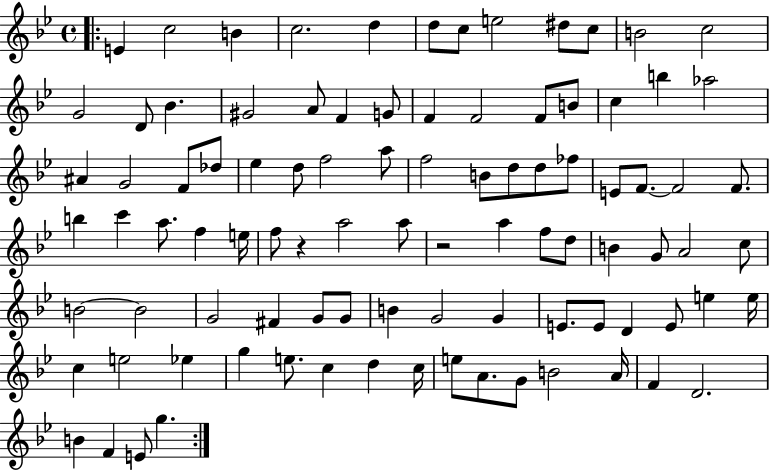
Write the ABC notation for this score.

X:1
T:
M:C
L:1/8
K:Bb
|: =E2 c4 =B2 | c6 d2 | d c =e4 ^d c | =B4 c4 |
G4 D B3 | ^G4 A F2 =G | F2 F4 F =B | c2 =b2 _a4 |
^A2 G4 F _d | e2 d f4 a | f4 =B d d _f | =E F3/2- F4 F3/2 |
=b2 c'2 a3/2 f2 =e/2 | f z2 a4 a | z4 a2 f d | =B2 G A4 c |
=B4- =B4 | G4 ^F2 G G | =B2 G4 G2 | =E3/2 =E D2 =E =e2 =e/2 |
c2 =e4 _e2 | g2 =e3/2 c2 d2 c/2 | =e A3/2 G =B4 A/2 | F2 D6 |
=B2 F2 =E g3 :|